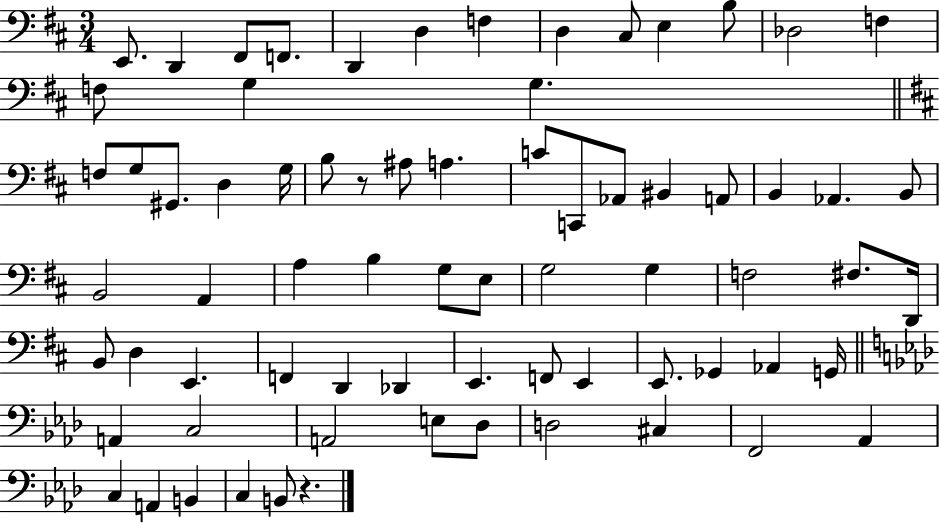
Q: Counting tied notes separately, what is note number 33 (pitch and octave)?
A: B2